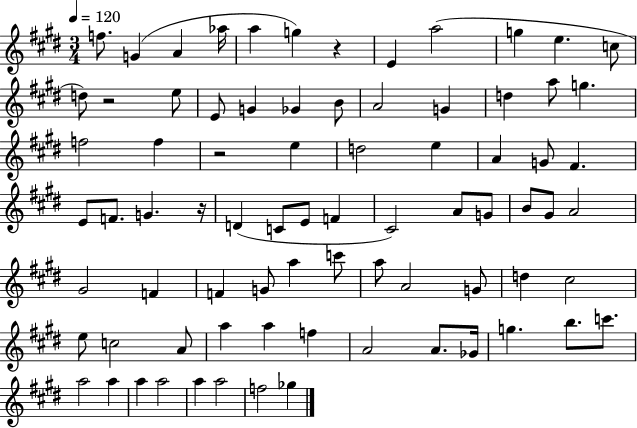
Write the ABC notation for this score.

X:1
T:
M:3/4
L:1/8
Q:1/4=120
K:E
=f3/2 (=G2 A2 _a/2 | a2 =g2) z2 | E2 (a4 | =g2 e3 =c |
=d) z4 e | E =G2 _G2 B | A4 =G2 | =d2 a =g3 |
=f4 =f2 | z4 e2 | =d4 e2 | A2 =G F3 |
E =F3/2 =G3 z/2 | (=D2 =C E =F2 | C4) A =G | B G A4 |
G4 =F2 | =F2 =G a2 =c' | a A4 =G | =d2 c4 |
e =c4 A | a2 a2 =f2 | A4 A3/2 _G/2 | =g3 b3/2 =c'3/2 |
a4 a2 | a2 a4 | a2 a4 | =f4 _g2 |]